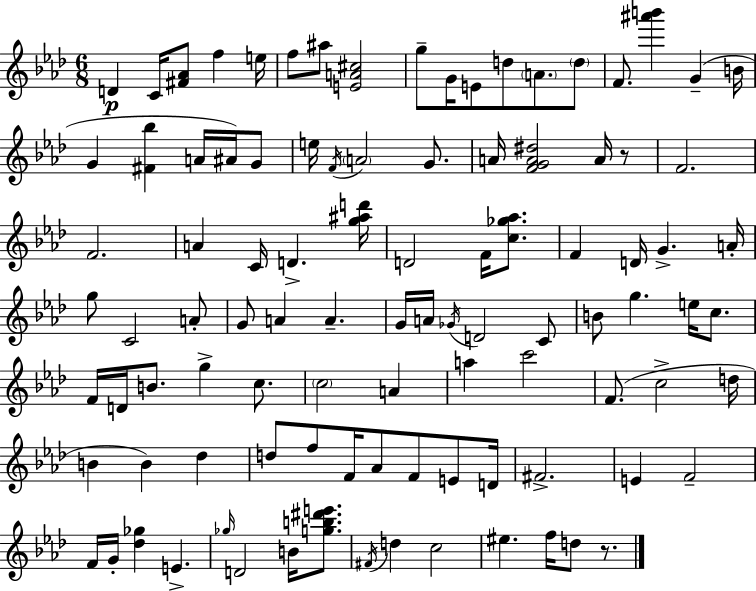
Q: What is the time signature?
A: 6/8